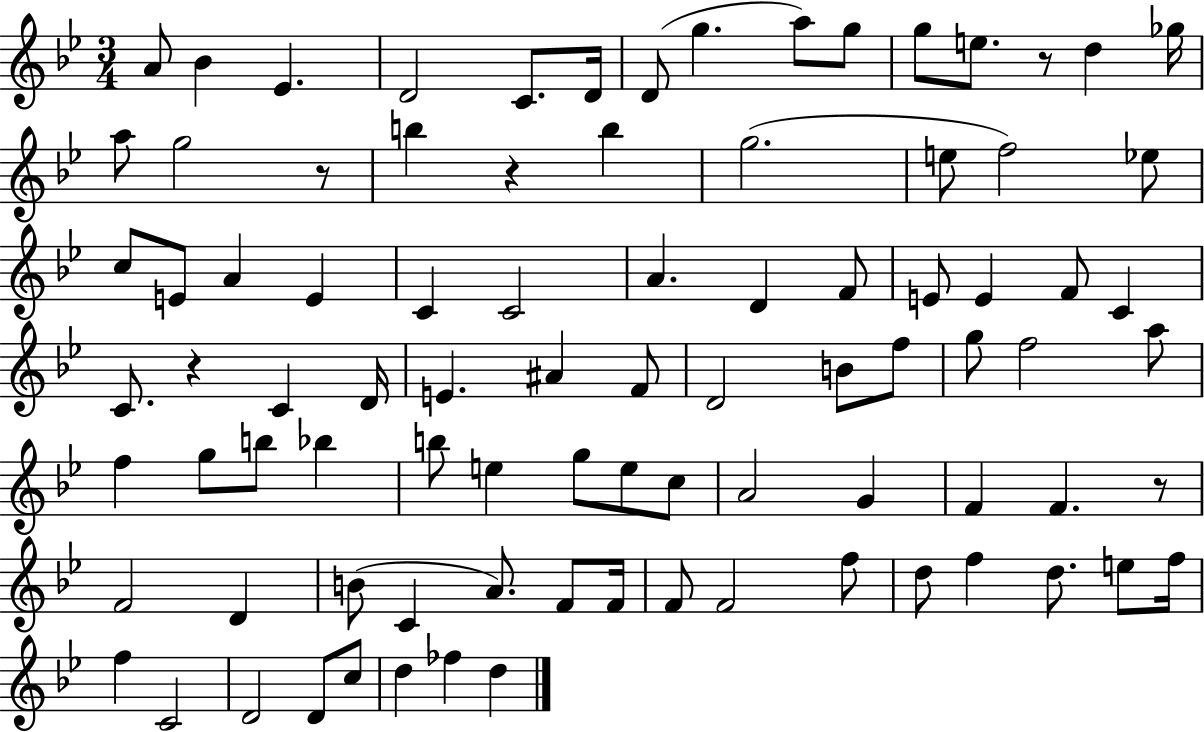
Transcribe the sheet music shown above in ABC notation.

X:1
T:
M:3/4
L:1/8
K:Bb
A B2 E3 | D4 C3/2 D/2 | (D g3 a) g | g =e3/2 z d2 _g/2 |
a g4 z | =b2 z2 =b2 | (g6 | =e f4) _e |
c =E A2 =E2 | C2 C4 | A3 D2 F | =E =E2 F C2 |
C3/2 z2 C2 D/2 | =E3 ^A2 F | D4 =B f | g f4 a |
f2 g =b _b2 | =b =e2 g =e c | A4 G2 | F2 F3 z |
F4 D2 | (=B C2 A3/2) F F/2 | F F4 f | d f2 d3/2 =e f/2 |
f2 C4 | D4 D c | d2 _f2 d2 |]